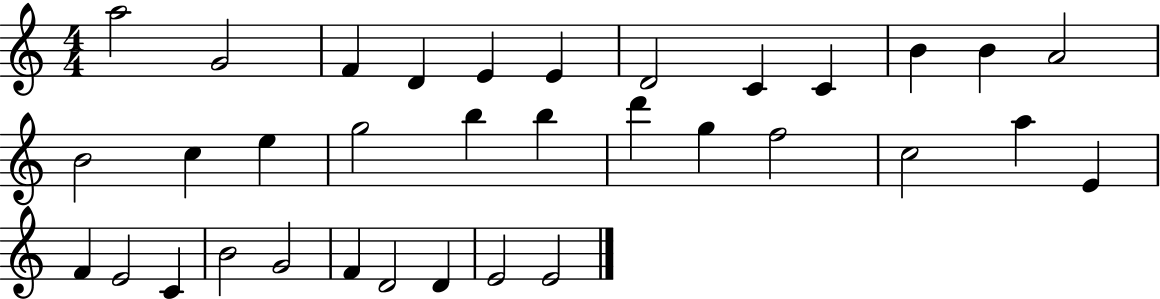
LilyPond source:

{
  \clef treble
  \numericTimeSignature
  \time 4/4
  \key c \major
  a''2 g'2 | f'4 d'4 e'4 e'4 | d'2 c'4 c'4 | b'4 b'4 a'2 | \break b'2 c''4 e''4 | g''2 b''4 b''4 | d'''4 g''4 f''2 | c''2 a''4 e'4 | \break f'4 e'2 c'4 | b'2 g'2 | f'4 d'2 d'4 | e'2 e'2 | \break \bar "|."
}